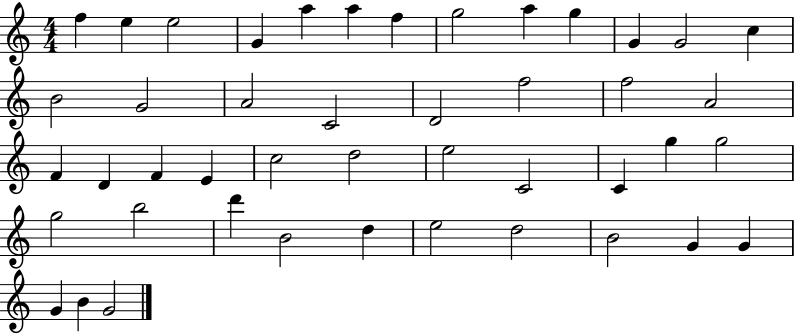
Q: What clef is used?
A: treble